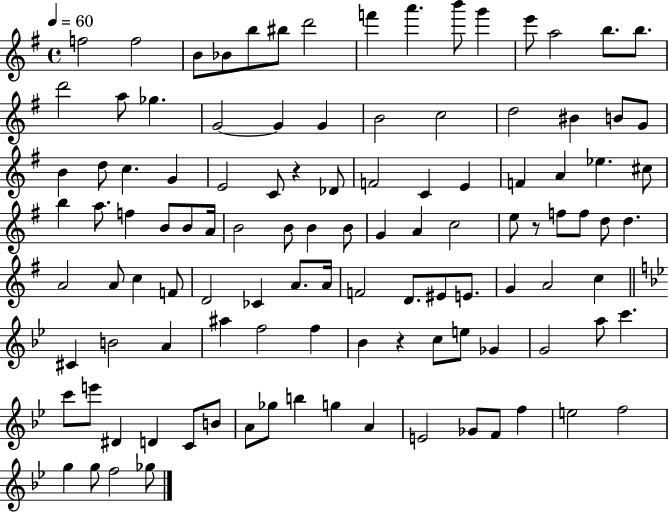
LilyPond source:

{
  \clef treble
  \time 4/4
  \defaultTimeSignature
  \key g \major
  \tempo 4 = 60
  f''2 f''2 | b'8 bes'8 b''8 bis''8 d'''2 | f'''4 a'''4. b'''8 g'''4 | e'''8 a''2 b''8. b''8. | \break d'''2 a''8 ges''4. | g'2~ g'4 g'4 | b'2 c''2 | d''2 bis'4 b'8 g'8 | \break b'4 d''8 c''4. g'4 | e'2 c'8 r4 des'8 | f'2 c'4 e'4 | f'4 a'4 ees''4. cis''8 | \break b''4 a''8. f''4 b'8 b'8 a'16 | b'2 b'8 b'4 b'8 | g'4 a'4 c''2 | e''8 r8 f''8 f''8 d''8 d''4. | \break a'2 a'8 c''4 f'8 | d'2 ces'4 a'8. a'16 | f'2 d'8. eis'8 e'8. | g'4 a'2 c''4 | \break \bar "||" \break \key g \minor cis'4 b'2 a'4 | ais''4 f''2 f''4 | bes'4 r4 c''8 e''8 ges'4 | g'2 a''8 c'''4. | \break c'''8 e'''8 dis'4 d'4 c'8 b'8 | a'8 ges''8 b''4 g''4 a'4 | e'2 ges'8 f'8 f''4 | e''2 f''2 | \break g''4 g''8 f''2 ges''8 | \bar "|."
}